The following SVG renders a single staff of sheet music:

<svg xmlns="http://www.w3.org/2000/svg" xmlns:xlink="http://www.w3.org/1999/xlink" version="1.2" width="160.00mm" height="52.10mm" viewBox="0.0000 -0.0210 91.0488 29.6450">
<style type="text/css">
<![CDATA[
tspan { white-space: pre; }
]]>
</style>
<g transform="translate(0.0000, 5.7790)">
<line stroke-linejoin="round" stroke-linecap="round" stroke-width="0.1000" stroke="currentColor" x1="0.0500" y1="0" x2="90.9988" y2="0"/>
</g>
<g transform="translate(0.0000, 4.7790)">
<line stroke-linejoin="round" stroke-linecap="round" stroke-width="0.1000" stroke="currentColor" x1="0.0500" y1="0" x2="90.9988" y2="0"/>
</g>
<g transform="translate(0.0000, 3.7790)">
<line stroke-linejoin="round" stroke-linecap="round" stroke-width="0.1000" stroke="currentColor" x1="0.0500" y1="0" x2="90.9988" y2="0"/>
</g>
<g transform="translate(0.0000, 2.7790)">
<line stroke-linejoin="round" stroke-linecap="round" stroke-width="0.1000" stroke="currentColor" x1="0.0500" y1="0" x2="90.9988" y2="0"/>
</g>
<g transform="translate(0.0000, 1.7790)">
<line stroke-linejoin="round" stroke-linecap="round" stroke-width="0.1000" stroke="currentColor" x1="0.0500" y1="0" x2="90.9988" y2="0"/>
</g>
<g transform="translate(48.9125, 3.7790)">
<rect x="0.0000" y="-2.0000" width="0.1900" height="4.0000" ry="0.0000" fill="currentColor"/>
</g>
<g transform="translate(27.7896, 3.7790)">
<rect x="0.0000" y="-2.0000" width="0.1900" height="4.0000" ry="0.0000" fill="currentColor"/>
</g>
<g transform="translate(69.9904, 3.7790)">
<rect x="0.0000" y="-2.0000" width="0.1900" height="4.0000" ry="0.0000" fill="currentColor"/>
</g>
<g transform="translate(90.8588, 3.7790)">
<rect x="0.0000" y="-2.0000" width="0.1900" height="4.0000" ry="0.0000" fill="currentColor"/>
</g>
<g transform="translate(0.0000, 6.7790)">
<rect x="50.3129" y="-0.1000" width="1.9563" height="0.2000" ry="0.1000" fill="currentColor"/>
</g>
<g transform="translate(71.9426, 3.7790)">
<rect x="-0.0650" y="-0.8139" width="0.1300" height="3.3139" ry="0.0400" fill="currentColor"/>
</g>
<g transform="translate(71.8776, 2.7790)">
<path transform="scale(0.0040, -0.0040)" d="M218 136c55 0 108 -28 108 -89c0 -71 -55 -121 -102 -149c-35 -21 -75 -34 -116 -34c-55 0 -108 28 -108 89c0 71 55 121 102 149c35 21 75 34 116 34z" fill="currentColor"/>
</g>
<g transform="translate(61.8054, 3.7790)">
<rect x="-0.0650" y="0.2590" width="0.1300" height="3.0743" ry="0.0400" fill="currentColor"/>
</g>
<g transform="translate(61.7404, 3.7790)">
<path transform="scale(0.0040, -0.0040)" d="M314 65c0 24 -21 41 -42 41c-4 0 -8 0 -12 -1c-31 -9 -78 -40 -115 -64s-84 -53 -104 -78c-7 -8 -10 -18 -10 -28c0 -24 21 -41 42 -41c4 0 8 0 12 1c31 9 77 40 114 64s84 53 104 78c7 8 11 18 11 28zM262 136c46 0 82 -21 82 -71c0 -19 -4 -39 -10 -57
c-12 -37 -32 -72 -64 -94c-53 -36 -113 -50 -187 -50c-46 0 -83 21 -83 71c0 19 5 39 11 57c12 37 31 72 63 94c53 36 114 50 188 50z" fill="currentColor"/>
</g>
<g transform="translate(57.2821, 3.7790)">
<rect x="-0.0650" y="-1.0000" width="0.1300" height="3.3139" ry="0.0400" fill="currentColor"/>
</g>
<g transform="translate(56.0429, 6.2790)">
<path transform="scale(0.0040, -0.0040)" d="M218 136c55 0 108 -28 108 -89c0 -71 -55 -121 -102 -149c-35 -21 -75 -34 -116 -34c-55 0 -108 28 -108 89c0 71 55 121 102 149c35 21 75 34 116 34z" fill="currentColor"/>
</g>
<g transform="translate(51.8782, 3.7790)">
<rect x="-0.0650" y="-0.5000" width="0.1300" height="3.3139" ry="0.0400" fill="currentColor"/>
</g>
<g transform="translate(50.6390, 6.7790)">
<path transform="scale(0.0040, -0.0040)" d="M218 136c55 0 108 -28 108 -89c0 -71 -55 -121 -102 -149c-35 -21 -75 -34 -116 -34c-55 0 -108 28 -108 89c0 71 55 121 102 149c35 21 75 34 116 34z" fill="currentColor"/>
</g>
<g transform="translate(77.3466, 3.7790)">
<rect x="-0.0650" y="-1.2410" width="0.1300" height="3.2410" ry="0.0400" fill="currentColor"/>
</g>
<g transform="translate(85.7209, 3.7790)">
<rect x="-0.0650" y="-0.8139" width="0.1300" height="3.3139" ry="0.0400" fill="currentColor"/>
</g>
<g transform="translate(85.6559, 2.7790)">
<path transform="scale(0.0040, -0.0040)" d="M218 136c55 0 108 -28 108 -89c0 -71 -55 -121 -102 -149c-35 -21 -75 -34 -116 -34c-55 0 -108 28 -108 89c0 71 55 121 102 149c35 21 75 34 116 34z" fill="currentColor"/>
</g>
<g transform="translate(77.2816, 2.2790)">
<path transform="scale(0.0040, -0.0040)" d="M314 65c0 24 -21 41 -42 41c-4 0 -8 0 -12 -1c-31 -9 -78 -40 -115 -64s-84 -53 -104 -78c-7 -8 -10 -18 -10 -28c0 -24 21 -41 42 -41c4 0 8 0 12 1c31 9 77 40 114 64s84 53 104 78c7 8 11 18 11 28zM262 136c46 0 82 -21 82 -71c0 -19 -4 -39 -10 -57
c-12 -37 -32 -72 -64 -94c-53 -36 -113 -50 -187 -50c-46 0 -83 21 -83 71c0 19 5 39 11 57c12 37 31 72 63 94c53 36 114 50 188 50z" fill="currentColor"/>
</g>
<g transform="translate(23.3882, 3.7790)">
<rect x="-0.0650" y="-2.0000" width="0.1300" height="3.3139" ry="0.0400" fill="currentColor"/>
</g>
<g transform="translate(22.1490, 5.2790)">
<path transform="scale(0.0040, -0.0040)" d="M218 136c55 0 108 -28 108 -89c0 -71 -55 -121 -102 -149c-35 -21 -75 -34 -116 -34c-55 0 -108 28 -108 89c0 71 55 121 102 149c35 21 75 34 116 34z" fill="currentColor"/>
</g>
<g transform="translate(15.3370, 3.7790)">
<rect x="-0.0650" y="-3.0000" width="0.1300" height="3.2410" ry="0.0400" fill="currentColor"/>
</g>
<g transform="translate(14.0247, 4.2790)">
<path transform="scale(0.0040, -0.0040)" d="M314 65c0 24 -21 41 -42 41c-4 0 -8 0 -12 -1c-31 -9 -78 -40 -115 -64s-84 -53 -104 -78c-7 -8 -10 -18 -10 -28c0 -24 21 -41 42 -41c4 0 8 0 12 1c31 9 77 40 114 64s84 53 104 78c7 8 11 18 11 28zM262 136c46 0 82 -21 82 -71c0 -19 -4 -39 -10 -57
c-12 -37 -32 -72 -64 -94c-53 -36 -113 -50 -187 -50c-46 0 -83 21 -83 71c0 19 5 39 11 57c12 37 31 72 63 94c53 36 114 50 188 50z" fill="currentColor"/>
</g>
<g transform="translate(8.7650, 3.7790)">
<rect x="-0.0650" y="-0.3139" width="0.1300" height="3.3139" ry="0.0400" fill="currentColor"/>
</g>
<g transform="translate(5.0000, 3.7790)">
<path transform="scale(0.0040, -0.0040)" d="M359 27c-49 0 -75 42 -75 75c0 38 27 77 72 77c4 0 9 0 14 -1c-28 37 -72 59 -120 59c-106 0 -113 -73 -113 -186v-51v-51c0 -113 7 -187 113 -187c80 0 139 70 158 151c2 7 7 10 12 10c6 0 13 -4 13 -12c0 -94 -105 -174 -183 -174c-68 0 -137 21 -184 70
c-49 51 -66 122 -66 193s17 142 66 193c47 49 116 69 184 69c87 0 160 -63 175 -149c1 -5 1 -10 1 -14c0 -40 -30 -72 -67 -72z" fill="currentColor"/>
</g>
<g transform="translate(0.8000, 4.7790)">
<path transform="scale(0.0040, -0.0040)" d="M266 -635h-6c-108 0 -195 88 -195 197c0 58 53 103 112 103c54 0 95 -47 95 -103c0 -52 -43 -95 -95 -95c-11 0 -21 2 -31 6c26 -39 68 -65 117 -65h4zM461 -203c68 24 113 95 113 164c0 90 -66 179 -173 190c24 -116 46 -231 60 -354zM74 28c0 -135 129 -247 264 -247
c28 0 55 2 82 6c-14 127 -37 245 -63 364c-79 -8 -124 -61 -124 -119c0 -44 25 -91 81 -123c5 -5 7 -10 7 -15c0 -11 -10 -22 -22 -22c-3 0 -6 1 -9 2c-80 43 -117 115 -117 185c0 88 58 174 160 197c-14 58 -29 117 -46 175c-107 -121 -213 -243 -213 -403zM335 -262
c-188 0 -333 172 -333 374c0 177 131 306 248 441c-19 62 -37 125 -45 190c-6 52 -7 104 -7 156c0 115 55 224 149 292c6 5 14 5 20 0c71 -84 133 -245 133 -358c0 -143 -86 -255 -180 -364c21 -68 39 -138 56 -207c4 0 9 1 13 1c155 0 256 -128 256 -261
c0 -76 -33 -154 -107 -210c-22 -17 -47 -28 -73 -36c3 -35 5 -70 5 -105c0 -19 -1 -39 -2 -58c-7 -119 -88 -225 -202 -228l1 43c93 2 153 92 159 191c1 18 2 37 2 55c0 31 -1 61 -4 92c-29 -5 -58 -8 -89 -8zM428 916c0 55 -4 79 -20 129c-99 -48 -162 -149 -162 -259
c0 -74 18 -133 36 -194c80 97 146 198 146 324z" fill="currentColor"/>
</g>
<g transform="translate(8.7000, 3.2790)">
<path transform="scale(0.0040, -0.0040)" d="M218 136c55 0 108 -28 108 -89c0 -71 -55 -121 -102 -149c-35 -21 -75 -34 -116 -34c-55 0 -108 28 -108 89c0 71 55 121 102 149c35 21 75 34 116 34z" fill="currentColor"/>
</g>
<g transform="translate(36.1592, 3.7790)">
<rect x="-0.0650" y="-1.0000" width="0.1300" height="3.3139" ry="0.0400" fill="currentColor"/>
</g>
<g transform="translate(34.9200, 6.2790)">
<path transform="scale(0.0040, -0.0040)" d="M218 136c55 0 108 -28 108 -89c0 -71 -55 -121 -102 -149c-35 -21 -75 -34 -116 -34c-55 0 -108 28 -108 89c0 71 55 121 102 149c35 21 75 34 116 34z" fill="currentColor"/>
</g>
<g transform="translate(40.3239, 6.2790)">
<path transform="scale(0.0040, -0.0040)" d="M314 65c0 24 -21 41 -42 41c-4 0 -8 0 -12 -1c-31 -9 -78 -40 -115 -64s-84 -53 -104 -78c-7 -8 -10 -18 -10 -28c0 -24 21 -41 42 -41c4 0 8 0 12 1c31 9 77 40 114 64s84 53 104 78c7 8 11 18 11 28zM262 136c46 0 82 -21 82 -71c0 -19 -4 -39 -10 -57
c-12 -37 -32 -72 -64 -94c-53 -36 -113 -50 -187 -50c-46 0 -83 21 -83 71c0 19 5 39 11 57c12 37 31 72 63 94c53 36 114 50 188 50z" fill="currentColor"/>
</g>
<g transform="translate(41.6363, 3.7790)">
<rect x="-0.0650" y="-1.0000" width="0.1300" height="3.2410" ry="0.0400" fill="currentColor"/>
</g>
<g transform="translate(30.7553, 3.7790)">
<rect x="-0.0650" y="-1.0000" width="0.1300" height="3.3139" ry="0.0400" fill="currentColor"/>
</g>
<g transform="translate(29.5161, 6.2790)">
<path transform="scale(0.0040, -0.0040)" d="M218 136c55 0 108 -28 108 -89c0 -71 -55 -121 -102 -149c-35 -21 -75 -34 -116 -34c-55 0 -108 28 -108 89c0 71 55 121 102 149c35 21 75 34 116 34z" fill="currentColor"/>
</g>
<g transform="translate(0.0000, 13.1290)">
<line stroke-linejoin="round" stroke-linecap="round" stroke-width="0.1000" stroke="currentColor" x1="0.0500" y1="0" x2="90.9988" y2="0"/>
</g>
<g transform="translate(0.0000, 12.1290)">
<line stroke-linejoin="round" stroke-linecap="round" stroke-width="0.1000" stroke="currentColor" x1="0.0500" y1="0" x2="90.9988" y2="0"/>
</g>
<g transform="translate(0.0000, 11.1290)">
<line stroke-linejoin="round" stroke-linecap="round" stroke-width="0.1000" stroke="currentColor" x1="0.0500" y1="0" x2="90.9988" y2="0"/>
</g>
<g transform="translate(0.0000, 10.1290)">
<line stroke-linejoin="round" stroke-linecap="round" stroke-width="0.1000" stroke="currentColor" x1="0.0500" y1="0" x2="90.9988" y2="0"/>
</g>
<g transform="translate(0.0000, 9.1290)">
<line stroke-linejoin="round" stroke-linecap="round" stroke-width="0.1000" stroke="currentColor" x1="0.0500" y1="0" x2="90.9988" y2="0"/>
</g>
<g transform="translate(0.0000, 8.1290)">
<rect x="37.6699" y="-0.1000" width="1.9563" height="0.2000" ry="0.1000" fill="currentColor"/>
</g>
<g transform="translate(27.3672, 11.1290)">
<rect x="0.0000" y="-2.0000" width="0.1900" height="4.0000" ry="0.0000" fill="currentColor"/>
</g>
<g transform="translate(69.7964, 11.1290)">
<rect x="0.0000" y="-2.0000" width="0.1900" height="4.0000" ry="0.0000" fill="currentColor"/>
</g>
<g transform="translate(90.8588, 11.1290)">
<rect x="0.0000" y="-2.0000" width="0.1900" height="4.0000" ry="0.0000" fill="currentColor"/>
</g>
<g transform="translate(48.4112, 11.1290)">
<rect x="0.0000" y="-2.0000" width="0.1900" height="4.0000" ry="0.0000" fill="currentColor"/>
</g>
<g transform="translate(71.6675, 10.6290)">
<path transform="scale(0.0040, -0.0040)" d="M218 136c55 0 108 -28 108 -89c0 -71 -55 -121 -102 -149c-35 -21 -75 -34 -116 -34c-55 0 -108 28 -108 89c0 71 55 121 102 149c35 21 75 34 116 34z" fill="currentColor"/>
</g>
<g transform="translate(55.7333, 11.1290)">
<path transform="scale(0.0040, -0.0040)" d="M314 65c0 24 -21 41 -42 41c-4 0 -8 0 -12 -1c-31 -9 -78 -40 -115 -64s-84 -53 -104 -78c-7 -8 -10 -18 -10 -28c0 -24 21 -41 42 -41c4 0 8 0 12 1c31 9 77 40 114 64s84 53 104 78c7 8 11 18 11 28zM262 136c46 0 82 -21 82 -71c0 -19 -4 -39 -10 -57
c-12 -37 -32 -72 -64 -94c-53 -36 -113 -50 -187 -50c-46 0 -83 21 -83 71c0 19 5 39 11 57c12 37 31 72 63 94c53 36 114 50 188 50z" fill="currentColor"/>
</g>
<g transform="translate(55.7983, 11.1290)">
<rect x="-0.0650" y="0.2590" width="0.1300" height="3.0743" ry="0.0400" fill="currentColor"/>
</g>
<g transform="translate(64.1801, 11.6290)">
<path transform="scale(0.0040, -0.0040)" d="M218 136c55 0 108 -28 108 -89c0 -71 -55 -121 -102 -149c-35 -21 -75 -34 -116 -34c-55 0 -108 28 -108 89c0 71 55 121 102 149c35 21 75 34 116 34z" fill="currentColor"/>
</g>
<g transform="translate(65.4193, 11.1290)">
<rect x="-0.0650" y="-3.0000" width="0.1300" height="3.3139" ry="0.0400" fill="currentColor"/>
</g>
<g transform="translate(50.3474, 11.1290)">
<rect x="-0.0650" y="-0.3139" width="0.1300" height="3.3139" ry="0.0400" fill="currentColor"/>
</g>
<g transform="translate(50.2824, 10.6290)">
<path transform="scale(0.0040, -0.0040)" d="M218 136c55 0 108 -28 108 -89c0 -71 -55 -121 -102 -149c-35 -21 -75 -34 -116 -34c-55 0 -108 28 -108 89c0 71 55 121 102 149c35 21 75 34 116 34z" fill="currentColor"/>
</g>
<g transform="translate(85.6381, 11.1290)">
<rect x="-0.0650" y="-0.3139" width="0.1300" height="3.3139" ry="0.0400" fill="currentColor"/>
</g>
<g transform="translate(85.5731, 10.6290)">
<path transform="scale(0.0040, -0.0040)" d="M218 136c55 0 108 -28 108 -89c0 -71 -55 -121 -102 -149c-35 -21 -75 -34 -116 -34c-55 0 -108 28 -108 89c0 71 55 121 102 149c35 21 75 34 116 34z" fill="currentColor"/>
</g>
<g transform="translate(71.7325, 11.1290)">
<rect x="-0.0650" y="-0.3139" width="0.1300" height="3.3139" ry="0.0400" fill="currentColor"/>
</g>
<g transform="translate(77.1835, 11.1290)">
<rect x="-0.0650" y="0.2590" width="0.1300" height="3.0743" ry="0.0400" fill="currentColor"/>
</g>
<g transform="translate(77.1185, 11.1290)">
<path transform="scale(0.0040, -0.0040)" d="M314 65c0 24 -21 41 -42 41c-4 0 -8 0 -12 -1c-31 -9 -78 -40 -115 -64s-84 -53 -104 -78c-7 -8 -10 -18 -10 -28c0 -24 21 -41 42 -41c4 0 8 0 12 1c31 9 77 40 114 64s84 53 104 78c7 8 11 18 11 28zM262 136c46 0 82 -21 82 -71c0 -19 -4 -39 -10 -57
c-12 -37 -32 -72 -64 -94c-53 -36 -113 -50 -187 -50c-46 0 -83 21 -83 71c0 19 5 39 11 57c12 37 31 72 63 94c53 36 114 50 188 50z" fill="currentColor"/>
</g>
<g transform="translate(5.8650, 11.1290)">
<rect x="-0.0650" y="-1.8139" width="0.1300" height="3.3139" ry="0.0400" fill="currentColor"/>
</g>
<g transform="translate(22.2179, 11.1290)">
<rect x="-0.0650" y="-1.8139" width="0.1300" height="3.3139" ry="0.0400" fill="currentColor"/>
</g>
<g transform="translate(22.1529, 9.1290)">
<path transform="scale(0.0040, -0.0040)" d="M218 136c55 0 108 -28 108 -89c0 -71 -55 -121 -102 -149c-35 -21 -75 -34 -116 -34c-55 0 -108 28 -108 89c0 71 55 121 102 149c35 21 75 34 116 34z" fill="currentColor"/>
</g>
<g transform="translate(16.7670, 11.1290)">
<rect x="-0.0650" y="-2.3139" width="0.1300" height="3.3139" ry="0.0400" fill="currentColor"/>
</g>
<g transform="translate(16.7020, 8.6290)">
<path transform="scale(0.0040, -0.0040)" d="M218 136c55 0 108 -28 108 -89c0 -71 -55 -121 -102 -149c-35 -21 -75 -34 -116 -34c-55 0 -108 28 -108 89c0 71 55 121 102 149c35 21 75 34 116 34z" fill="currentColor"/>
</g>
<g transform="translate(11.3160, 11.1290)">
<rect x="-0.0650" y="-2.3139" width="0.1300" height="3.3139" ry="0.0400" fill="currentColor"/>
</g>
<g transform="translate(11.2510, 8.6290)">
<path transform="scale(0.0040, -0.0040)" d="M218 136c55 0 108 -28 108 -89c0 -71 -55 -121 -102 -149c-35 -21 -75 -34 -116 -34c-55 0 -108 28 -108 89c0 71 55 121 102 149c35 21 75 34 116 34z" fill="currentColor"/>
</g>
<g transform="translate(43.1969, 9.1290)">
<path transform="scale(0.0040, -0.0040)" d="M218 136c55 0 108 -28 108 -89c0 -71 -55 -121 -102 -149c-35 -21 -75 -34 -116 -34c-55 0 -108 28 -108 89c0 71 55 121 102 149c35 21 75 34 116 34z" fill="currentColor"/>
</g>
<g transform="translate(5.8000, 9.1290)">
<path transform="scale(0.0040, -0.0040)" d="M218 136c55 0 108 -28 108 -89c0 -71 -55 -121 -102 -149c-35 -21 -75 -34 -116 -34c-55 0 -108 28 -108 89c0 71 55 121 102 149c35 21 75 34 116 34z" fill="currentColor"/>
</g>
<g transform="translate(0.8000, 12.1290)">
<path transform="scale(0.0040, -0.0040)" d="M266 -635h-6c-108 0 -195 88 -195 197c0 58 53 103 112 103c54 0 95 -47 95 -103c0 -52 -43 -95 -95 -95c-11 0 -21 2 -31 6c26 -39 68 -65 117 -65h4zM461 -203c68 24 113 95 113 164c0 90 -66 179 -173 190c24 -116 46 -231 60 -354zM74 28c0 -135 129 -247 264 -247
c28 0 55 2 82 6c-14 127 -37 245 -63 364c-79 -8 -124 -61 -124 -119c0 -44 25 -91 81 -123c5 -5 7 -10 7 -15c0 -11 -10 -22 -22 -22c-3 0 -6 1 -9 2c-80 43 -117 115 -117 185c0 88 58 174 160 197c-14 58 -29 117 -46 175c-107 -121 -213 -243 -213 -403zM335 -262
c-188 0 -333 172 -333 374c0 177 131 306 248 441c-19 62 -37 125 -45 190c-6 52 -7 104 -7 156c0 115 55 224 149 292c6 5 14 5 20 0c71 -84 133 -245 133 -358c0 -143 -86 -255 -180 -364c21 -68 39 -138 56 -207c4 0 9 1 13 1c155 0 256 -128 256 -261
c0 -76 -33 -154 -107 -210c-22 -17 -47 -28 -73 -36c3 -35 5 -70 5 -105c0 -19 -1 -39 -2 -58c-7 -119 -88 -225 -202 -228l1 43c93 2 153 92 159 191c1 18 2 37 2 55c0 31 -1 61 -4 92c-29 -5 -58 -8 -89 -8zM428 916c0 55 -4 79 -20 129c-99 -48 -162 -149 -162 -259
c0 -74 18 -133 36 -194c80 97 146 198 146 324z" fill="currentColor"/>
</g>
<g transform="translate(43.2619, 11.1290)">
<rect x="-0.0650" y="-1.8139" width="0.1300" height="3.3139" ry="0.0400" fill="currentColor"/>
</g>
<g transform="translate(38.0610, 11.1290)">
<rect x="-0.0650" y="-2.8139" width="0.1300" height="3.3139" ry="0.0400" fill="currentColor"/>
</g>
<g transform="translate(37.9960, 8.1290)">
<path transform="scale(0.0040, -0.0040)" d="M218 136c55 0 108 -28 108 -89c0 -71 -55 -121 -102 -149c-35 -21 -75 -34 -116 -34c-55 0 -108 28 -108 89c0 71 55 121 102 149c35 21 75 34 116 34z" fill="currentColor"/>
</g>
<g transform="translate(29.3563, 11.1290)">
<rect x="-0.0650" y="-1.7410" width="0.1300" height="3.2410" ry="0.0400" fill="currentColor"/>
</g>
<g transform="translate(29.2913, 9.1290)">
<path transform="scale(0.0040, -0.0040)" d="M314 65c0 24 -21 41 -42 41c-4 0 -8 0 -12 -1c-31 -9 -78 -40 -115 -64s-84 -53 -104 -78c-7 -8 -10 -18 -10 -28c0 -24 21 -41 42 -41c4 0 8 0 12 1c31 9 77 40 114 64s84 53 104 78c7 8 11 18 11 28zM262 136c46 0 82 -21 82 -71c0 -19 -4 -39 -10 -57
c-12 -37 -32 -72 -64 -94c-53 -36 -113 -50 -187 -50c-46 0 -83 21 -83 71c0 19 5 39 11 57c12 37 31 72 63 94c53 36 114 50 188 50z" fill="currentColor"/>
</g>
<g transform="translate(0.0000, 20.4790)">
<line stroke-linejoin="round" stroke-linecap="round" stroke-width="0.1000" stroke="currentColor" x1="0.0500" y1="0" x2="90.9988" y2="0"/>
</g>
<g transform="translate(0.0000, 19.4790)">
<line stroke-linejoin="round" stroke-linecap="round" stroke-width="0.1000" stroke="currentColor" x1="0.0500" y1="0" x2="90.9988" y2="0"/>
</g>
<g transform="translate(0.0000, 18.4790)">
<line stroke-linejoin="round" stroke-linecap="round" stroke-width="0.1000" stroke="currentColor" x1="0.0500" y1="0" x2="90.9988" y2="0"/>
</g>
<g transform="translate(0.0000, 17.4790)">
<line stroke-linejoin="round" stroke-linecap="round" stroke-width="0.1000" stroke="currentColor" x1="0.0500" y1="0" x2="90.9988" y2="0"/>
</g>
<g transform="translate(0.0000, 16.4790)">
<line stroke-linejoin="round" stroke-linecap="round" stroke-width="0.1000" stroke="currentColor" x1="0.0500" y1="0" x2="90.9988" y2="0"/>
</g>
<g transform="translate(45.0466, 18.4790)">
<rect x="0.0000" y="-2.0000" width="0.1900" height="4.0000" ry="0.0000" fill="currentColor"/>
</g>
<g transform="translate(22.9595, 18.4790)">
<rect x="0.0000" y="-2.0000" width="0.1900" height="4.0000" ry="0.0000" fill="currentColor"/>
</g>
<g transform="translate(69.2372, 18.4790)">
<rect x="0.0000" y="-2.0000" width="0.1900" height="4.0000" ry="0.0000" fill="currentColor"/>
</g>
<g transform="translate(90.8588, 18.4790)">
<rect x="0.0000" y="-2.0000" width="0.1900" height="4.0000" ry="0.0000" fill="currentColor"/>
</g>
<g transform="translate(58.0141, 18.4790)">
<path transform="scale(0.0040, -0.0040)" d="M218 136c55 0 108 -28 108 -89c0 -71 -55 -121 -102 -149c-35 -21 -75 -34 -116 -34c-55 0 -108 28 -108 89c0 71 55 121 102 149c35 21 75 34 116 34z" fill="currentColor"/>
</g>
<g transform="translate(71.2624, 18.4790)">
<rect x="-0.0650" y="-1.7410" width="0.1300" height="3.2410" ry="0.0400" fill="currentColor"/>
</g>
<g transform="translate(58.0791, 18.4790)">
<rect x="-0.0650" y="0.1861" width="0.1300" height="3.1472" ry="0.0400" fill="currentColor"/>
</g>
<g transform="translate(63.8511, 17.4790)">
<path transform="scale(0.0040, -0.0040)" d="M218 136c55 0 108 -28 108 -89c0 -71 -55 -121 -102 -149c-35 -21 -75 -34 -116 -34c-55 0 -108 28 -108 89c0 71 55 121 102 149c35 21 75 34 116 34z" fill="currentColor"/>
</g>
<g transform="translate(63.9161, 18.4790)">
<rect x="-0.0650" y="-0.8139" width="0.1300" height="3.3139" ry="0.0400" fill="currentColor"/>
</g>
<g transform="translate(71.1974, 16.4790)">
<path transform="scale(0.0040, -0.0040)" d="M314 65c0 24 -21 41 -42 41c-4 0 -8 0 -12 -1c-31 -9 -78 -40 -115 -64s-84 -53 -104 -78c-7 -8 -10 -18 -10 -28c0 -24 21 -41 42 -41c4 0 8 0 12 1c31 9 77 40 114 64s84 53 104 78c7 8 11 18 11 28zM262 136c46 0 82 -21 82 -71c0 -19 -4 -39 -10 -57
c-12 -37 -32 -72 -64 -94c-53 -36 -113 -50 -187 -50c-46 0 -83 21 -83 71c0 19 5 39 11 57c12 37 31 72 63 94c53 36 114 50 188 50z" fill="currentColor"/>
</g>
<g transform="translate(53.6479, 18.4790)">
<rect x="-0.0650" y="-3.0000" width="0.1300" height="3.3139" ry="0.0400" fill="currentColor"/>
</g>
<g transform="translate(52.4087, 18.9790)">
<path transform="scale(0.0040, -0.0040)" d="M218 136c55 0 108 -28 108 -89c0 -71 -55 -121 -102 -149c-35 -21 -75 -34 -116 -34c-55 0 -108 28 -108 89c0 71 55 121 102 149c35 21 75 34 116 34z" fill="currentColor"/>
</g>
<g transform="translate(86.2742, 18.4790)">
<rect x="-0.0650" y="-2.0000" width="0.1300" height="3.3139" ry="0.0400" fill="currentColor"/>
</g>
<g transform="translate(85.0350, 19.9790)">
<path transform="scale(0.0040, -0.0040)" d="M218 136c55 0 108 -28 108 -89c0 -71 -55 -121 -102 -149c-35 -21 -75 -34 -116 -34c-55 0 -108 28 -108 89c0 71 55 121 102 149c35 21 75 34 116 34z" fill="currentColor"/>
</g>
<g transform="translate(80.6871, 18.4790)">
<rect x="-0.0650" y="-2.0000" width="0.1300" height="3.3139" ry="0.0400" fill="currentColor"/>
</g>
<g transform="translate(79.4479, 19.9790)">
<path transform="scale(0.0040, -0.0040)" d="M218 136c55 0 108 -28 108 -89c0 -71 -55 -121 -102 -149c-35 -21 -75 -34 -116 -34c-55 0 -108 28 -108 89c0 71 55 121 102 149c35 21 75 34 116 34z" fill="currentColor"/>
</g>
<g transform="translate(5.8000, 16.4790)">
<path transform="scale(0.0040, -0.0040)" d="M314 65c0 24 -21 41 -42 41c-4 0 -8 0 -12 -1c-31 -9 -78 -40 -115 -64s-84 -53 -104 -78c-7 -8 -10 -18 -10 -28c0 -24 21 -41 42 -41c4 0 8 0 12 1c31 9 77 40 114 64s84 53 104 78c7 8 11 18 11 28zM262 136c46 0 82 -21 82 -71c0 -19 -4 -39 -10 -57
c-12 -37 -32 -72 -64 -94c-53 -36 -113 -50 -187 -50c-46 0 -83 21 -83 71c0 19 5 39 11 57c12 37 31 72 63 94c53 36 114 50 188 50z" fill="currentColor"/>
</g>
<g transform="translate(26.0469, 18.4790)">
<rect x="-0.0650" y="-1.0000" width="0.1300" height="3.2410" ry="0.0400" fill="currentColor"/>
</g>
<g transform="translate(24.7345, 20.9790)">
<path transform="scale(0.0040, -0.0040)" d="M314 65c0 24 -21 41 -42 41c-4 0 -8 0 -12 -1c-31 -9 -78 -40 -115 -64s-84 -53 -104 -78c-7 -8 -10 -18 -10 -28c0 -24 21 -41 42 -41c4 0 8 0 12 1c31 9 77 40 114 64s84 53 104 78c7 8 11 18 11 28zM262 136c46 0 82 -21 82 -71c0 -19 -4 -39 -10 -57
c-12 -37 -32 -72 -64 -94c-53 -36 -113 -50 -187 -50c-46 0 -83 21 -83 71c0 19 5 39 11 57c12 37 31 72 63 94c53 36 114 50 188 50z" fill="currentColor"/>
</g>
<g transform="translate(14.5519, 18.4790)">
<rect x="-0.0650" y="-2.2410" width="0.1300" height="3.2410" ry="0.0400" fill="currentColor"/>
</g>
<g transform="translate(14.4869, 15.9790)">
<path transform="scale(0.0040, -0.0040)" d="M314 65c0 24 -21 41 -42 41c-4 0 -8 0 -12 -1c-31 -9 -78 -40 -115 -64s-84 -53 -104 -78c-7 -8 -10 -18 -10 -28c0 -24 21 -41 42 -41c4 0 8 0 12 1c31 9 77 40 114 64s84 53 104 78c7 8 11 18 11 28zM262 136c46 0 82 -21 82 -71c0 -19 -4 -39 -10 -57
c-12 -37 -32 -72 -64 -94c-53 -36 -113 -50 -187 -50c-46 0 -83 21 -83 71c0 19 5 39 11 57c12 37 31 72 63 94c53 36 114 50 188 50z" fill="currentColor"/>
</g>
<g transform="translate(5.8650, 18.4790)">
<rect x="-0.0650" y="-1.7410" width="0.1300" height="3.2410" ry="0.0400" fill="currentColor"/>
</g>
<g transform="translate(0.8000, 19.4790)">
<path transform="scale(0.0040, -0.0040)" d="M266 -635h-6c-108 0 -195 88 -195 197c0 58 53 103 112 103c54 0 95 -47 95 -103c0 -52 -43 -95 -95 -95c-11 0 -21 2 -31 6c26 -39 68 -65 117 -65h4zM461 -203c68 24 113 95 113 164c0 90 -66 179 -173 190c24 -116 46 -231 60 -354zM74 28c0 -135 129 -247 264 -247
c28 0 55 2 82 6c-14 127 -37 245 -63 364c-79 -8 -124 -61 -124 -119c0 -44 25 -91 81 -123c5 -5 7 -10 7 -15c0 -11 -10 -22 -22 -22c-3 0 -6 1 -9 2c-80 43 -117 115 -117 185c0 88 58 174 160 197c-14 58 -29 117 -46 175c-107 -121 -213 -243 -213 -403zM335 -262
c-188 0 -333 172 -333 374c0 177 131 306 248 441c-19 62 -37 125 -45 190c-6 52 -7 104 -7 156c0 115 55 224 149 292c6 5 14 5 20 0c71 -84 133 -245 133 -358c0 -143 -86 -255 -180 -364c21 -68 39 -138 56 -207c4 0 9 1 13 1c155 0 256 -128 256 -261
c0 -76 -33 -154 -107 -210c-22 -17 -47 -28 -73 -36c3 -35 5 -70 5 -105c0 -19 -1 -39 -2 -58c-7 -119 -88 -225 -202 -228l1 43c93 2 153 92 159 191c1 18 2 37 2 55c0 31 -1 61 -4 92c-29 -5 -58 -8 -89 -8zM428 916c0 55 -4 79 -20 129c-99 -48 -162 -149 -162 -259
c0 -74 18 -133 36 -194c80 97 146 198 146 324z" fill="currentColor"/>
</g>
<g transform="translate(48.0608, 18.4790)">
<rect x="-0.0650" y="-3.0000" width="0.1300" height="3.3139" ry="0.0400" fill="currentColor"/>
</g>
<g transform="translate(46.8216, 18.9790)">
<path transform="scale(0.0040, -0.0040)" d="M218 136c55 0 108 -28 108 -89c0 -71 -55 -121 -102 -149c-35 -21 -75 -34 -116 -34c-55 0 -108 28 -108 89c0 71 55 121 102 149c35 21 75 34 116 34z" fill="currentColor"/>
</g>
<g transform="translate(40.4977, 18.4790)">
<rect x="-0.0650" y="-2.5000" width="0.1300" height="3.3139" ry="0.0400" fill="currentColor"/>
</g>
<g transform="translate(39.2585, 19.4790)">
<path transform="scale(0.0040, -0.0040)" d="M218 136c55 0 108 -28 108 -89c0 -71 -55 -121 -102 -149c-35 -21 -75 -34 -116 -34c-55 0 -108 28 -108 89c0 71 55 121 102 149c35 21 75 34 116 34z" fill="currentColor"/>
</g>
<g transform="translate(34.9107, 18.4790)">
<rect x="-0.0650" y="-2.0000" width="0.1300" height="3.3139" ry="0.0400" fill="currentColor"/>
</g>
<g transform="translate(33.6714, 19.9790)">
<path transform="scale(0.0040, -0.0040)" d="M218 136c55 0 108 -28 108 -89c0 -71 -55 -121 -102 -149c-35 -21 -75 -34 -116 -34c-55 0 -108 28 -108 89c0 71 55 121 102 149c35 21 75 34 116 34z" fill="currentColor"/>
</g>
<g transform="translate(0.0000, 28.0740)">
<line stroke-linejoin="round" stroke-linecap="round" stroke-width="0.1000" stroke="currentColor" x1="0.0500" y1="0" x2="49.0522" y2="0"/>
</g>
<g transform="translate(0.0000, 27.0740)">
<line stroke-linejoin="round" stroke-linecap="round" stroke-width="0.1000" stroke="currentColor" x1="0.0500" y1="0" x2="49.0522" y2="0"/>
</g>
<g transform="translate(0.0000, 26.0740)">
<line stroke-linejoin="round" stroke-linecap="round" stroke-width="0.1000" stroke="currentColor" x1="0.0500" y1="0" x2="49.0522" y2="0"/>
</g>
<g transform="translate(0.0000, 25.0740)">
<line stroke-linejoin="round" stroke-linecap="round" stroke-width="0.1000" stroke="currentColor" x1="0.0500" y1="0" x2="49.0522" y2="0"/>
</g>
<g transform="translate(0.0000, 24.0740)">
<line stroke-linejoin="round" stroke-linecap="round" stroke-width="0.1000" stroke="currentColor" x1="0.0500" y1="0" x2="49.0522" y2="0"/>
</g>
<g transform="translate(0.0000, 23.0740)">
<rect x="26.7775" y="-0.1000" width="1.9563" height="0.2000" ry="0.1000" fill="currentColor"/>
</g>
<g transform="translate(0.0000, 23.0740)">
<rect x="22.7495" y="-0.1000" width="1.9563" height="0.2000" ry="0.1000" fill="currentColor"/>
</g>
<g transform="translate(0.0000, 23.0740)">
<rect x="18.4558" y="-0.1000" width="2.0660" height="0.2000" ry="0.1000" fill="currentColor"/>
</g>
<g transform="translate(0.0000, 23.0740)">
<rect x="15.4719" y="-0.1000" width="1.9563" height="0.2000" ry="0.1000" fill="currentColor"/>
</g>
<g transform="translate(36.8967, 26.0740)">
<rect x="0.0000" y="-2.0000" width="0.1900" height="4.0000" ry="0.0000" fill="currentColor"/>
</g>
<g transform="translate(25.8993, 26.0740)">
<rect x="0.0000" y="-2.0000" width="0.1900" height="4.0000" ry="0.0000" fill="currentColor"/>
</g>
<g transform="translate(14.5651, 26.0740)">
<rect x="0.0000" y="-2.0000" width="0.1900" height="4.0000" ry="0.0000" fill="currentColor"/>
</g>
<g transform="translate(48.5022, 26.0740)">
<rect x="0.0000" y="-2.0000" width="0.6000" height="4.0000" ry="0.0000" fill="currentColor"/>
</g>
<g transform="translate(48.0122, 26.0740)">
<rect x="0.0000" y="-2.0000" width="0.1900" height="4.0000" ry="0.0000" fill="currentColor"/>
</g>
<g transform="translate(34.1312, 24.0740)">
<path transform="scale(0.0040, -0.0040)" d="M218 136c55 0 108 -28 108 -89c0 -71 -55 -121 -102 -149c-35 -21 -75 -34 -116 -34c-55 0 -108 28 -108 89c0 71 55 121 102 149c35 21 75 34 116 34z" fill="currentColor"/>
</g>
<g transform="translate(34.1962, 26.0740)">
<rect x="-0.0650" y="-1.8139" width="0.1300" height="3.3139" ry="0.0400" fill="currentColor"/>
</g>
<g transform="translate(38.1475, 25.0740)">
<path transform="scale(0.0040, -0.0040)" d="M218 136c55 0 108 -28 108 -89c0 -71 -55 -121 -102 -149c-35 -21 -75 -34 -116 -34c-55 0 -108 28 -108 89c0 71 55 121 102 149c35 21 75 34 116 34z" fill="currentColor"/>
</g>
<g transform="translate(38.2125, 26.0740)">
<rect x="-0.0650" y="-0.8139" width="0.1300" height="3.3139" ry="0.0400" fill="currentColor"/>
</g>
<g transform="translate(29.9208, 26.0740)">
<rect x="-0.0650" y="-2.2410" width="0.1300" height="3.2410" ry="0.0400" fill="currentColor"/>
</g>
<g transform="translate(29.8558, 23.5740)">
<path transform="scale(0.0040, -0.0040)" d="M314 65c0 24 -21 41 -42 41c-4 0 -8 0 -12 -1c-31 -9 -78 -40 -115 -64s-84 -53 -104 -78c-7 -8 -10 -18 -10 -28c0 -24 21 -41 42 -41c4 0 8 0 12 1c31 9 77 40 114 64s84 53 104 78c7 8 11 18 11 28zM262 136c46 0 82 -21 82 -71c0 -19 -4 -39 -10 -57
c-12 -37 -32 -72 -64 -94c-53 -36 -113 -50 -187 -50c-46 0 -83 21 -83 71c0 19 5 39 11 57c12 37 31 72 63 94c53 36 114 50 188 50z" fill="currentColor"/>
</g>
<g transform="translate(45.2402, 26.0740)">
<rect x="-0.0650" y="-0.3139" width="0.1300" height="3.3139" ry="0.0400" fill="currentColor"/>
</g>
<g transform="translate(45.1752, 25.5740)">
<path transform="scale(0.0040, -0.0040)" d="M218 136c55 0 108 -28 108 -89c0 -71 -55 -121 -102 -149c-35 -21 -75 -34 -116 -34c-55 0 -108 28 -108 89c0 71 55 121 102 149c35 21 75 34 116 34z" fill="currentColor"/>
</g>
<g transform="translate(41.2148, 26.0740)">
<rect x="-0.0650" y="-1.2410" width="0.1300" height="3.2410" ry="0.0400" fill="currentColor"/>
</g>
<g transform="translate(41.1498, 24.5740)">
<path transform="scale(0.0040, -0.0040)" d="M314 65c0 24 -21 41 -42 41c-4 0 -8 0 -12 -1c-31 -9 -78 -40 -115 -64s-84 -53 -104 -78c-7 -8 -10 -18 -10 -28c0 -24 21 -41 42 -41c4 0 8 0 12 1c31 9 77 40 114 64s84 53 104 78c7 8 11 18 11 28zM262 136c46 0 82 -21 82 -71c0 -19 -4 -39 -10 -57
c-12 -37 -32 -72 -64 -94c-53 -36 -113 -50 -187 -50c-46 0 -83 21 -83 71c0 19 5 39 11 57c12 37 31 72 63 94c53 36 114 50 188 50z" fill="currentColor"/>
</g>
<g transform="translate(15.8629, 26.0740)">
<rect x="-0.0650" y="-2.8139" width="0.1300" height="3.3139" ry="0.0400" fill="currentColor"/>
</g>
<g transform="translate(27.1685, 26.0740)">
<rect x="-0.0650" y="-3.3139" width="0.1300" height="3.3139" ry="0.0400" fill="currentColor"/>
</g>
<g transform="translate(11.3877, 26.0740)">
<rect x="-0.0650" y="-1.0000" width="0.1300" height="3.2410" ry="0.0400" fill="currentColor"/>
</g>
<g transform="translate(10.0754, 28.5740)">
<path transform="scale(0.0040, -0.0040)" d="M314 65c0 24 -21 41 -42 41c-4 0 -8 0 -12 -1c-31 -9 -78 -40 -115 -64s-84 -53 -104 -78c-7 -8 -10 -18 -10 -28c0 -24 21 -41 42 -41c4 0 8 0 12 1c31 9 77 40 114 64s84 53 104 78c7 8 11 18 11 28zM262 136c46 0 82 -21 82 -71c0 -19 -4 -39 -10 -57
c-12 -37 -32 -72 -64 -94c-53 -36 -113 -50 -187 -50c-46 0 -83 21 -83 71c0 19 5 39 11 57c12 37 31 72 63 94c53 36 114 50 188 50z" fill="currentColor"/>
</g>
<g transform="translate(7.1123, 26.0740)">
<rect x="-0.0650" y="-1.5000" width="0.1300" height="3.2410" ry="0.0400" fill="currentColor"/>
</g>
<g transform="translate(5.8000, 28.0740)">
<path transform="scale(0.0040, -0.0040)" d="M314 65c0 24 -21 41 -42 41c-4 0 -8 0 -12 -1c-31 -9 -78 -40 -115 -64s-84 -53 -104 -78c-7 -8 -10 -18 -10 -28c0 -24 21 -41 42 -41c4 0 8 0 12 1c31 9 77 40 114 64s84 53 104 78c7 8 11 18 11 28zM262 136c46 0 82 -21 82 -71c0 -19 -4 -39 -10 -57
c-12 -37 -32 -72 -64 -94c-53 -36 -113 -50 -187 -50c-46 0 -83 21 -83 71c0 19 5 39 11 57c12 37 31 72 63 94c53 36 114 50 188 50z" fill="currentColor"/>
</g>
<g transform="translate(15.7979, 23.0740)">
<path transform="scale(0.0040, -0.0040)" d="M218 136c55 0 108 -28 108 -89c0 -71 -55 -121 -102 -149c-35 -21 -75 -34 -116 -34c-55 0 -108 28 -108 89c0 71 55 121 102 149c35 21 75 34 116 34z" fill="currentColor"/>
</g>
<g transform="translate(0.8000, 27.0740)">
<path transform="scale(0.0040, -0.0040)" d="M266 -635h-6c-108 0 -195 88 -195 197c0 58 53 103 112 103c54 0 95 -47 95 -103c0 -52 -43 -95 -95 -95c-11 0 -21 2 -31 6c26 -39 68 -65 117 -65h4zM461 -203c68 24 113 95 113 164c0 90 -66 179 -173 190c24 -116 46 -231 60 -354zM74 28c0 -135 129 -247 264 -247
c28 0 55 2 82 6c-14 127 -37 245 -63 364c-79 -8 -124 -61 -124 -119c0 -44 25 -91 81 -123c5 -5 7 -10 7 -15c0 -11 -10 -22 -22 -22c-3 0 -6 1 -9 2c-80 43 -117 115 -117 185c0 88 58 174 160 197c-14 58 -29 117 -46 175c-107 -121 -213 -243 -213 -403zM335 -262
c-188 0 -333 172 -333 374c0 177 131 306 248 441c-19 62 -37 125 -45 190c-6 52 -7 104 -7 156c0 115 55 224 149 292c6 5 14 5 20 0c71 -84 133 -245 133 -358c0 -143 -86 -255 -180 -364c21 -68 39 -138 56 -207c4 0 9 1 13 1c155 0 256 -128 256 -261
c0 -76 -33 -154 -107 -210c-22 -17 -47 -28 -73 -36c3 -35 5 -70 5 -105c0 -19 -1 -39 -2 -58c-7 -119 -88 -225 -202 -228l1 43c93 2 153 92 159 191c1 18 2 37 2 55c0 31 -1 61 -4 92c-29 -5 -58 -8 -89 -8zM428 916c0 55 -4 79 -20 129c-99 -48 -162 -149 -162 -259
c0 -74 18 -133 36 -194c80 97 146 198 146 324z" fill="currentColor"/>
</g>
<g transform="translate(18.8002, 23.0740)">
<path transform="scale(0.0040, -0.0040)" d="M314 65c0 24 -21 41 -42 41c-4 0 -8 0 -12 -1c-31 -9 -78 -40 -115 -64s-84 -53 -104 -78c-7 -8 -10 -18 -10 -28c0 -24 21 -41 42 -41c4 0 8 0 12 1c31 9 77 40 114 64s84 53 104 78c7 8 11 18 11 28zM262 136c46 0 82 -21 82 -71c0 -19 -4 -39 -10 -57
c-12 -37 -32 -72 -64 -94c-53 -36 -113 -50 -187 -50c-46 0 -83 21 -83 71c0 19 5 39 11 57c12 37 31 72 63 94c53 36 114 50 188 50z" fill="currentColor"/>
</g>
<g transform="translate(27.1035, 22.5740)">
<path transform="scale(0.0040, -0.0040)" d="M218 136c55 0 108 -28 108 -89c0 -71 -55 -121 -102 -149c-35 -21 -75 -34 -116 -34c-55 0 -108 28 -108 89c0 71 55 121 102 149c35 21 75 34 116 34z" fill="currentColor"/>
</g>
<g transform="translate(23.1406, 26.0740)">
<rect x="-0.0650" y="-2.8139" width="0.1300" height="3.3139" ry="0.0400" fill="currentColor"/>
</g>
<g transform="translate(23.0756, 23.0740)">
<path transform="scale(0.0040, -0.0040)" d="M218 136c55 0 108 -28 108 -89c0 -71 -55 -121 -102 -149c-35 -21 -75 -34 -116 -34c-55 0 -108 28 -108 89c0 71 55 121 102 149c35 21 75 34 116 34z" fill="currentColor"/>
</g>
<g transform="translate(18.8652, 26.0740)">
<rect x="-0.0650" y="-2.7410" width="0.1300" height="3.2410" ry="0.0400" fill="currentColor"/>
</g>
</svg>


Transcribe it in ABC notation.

X:1
T:
M:C
L:1/8
K:C
c2 A4 F2 | D2 D2 D4 | C2 D2 B4 | d2 e4 d2 |
f2 g2 g2 f2 | f4 a2 f2 | c2 B4 A2 | c2 B4 c2 |
f4 g4 | D4 F2 G2 | A2 A2 B2 d2 | f4 F2 F2 |
E4 D4 | a2 a4 a2 | b2 g4 f2 | d2 e4 c2 |]